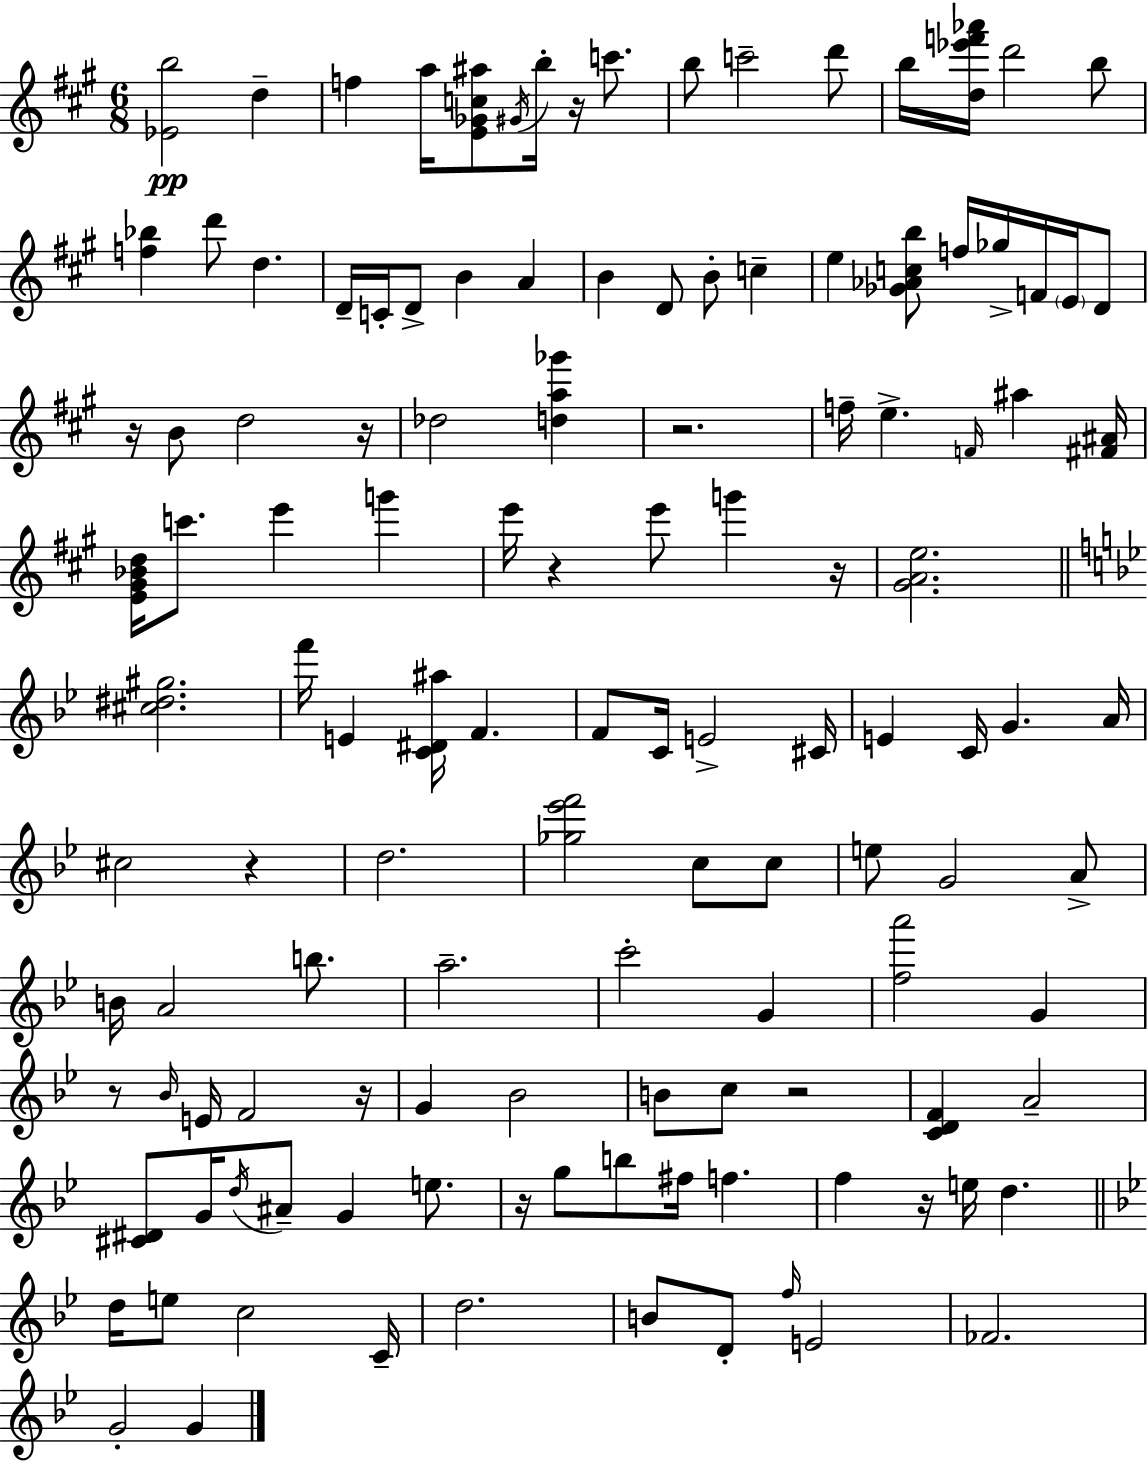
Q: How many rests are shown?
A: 12